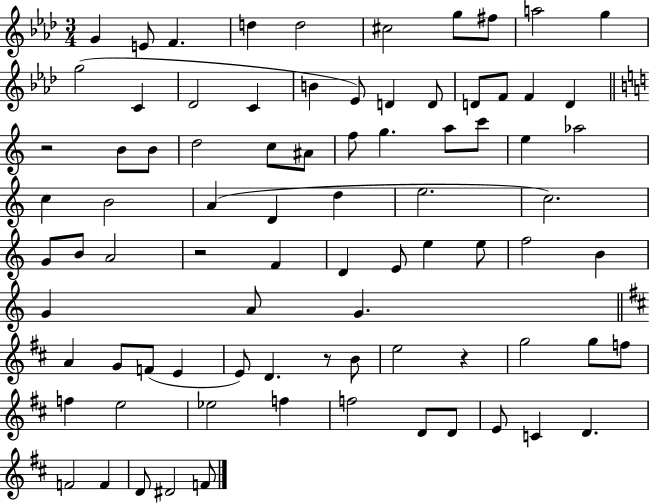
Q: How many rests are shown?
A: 4